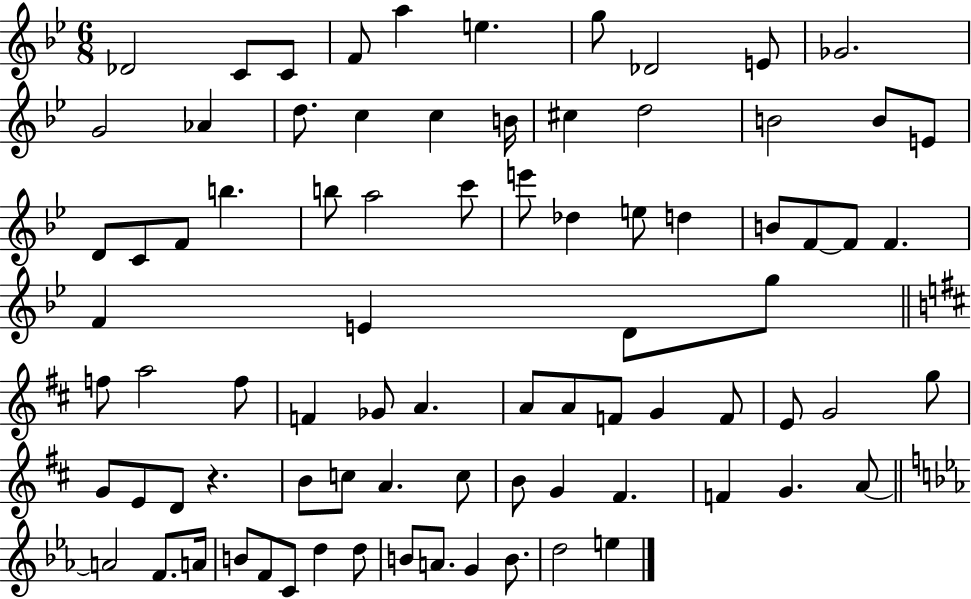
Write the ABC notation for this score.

X:1
T:
M:6/8
L:1/8
K:Bb
_D4 C C | F a2 =e3 | g _D4 =E | _G6 |
G4 _A2 | d3/2 c2 c2 =B/2 | ^c2 d4 | =B4 =B =E |
D C F =b3 | =b a4 c' | =e' _d2 =e =d2 | =B F- F F3 |
F2 =E2 D g ||
K:Bm
=f a4 =f | =F2 _G A3 | A A =F G2 =F | E G4 g |
G E D z3 | B =c A3 =c | B G2 F3 | =F2 G3 A- ||
K:Eb
=A4 F3/2 =A/2 | =B F C d2 d | =B =A3/2 G2 =B3/2 | d4 =e2 |]